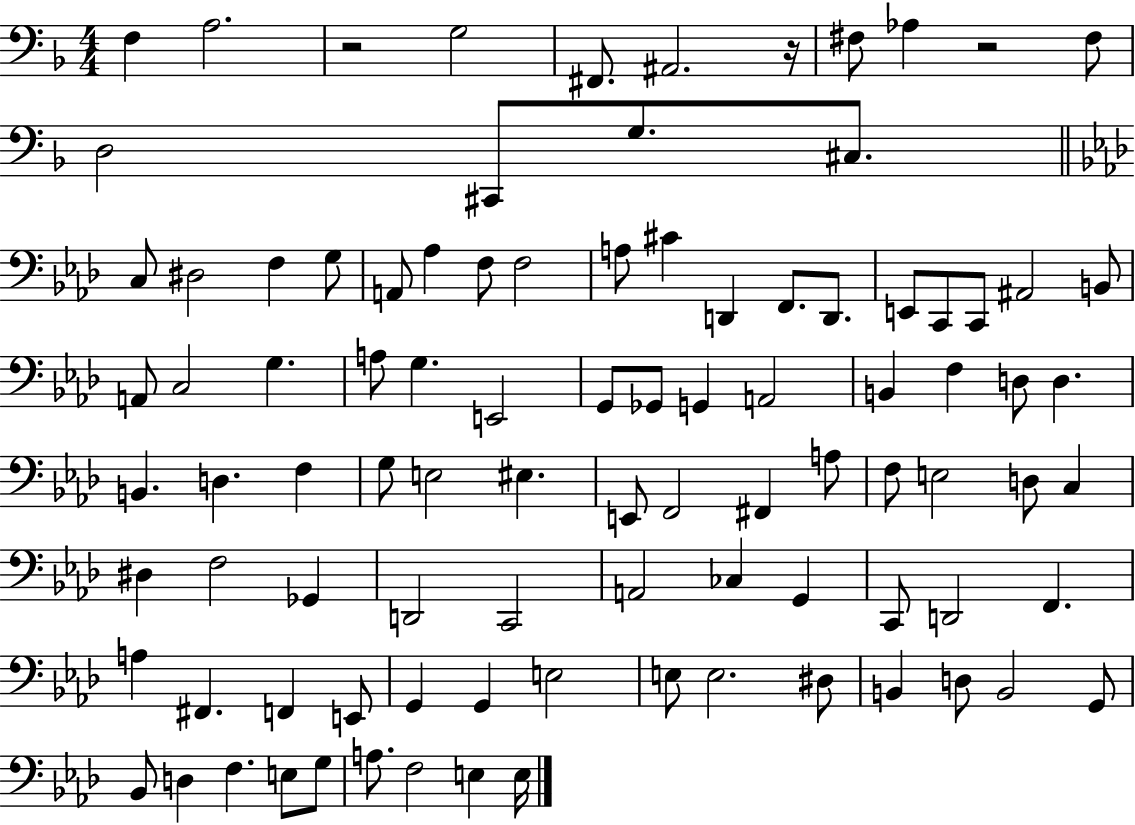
X:1
T:
M:4/4
L:1/8
K:F clef=bass
F,2 A,6 | z4 G,4 | ^F,,3/2 ^A,,6 z/2 | ^F, _A,2 z4 ^F, |
D,4 ^C,, G,3/2 ^C,3/2 ||
K:Ab clef=bass
C, ^D,4 F,2 G, | =A,, _A,2 F, F,4 | =A, ^C2 =D,,2 F,,3/2 =D,,3/2 | =E,, C,, C,, ^A,,4 =B,, |
=A,, C,4 G,3 | =A, G,3 =E,,4 | G,, _G,, =G,,2 =A,,4 | =B,,2 F,2 =D, =D,3 |
=B,,3 =D,3 F,2 | G, =E,4 ^E,3 | =E,, F,,4 ^F,,2 =A, | F, =E,4 =D, C,2 |
^D,2 F,4 _G,,2 | =D,,4 C,,4 | =A,,4 _C,2 G,,2 | C,, =D,,4 F,,3 |
=A,2 ^F,,3 =F,,2 =E,, | G,,2 G,,2 =E,4 | =E, =E,6 ^D, | =B,,2 =D, =B,,4 G,, |
B,, =D,2 F,3 =E, G, | =A,3/2 F,4 =E,2 =E,/2 |]